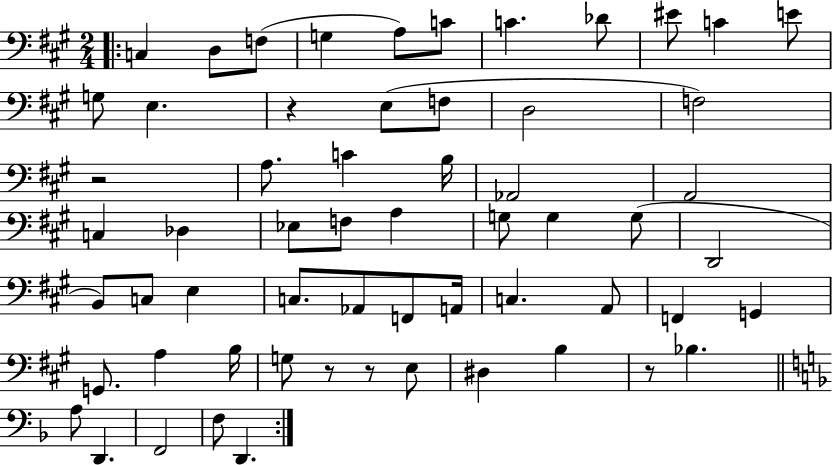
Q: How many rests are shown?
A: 5